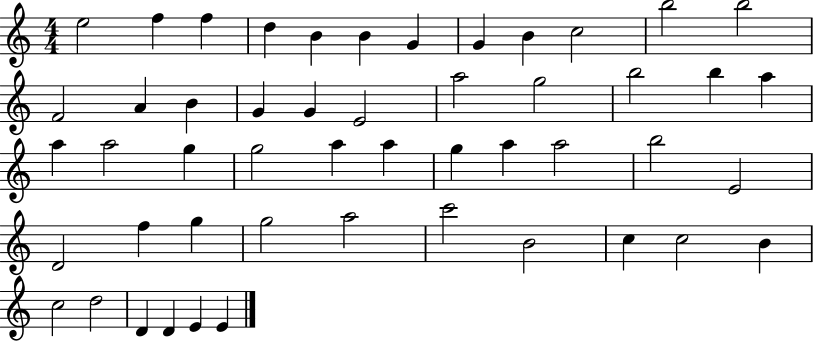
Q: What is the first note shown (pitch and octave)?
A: E5